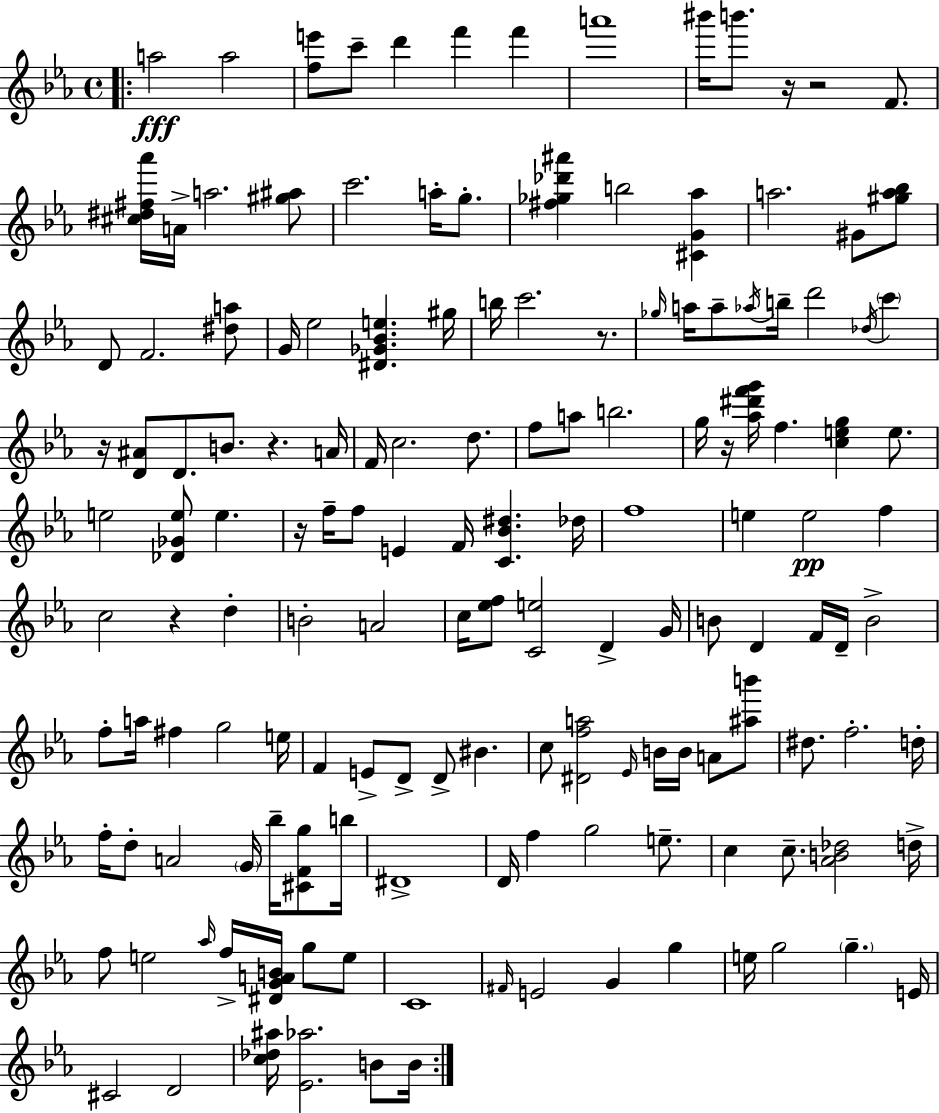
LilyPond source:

{
  \clef treble
  \time 4/4
  \defaultTimeSignature
  \key c \minor
  \repeat volta 2 { \bar ".|:" a''2\fff a''2 | <f'' e'''>8 c'''8-- d'''4 f'''4 f'''4 | a'''1 | bis'''16 b'''8. r16 r2 f'8. | \break <cis'' dis'' fis'' aes'''>16 a'16-> a''2. <gis'' ais''>8 | c'''2. a''16-. g''8.-. | <fis'' ges'' des''' ais'''>4 b''2 <cis' g' aes''>4 | a''2. gis'8 <gis'' a'' bes''>8 | \break d'8 f'2. <dis'' a''>8 | g'16 ees''2 <dis' ges' bes' e''>4. gis''16 | b''16 c'''2. r8. | \grace { ges''16 } a''16 a''8-- \acciaccatura { aes''16 } b''16-- d'''2 \acciaccatura { des''16 } \parenthesize c'''4 | \break r16 <d' ais'>8 d'8. b'8. r4. a'16 | f'16 c''2. d''8. | f''8 a''8 b''2. | g''16 r16 <aes'' dis''' f''' g'''>16 f''4. <c'' e'' g''>4 e''8. | \break e''2 <des' ges' e''>8 e''4. | r16 f''16-- f''8 e'4 f'16 <c' bes' dis''>4. des''16 | f''1 | e''4 e''2\pp f''4 | \break c''2 r4 d''4-. | b'2-. a'2 | c''16 <ees'' f''>8 <c' e''>2 d'4-> g'16 | b'8 d'4 f'16 d'16-- b'2-> | \break f''8-. a''16 fis''4 g''2 e''16 | f'4 e'8-> d'8-> d'8-> bis'4. | c''8 <dis' f'' a''>2 \grace { ees'16 } b'16 b'16 a'8 <ais'' b'''>8 | dis''8. f''2.-. d''16-. | \break f''16-. d''8-. a'2 \parenthesize g'16 bes''16-- <cis' f' g''>8 b''16 | dis'1-> | d'16 f''4 g''2 e''8.-- | c''4 c''8.-- <aes' b' des''>2 d''16-> | \break f''8 e''2 \grace { aes''16 } f''16-> <dis' g' a' b'>16 g''8 e''8 | c'1 | \grace { fis'16 } e'2 g'4 g''4 | e''16 g''2 \parenthesize g''4.-- e'16 | \break cis'2 d'2 | <c'' des'' ais''>16 <ees' aes''>2. b'8 b'16 | }
}